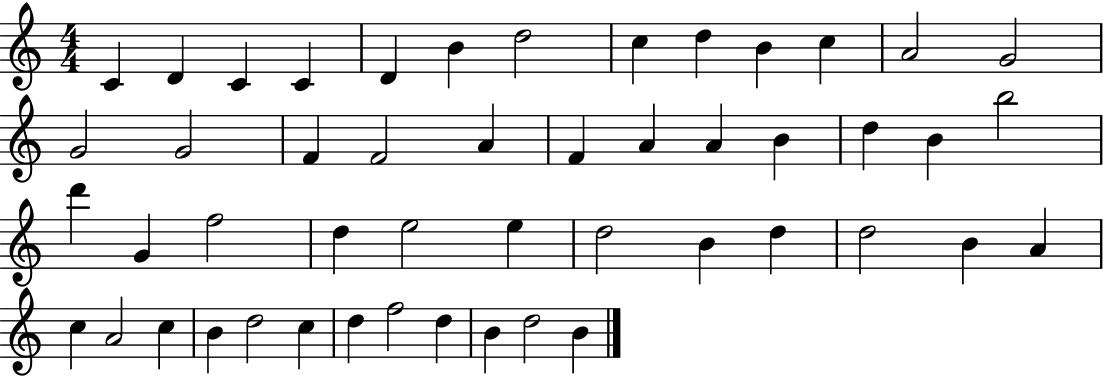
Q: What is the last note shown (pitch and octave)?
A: B4